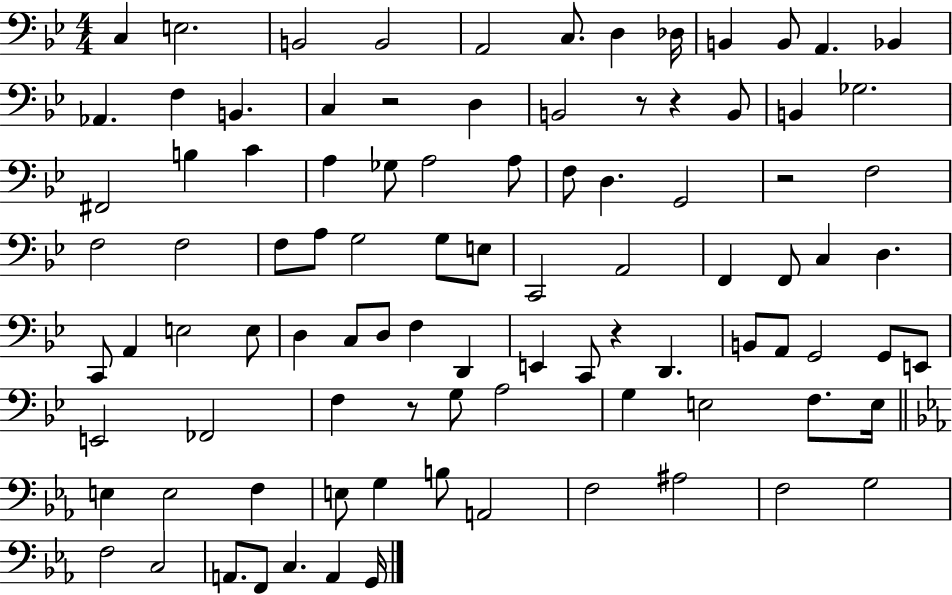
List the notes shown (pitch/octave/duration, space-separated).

C3/q E3/h. B2/h B2/h A2/h C3/e. D3/q Db3/s B2/q B2/e A2/q. Bb2/q Ab2/q. F3/q B2/q. C3/q R/h D3/q B2/h R/e R/q B2/e B2/q Gb3/h. F#2/h B3/q C4/q A3/q Gb3/e A3/h A3/e F3/e D3/q. G2/h R/h F3/h F3/h F3/h F3/e A3/e G3/h G3/e E3/e C2/h A2/h F2/q F2/e C3/q D3/q. C2/e A2/q E3/h E3/e D3/q C3/e D3/e F3/q D2/q E2/q C2/e R/q D2/q. B2/e A2/e G2/h G2/e E2/e E2/h Fb2/h F3/q R/e G3/e A3/h G3/q E3/h F3/e. E3/s E3/q E3/h F3/q E3/e G3/q B3/e A2/h F3/h A#3/h F3/h G3/h F3/h C3/h A2/e. F2/e C3/q. A2/q G2/s